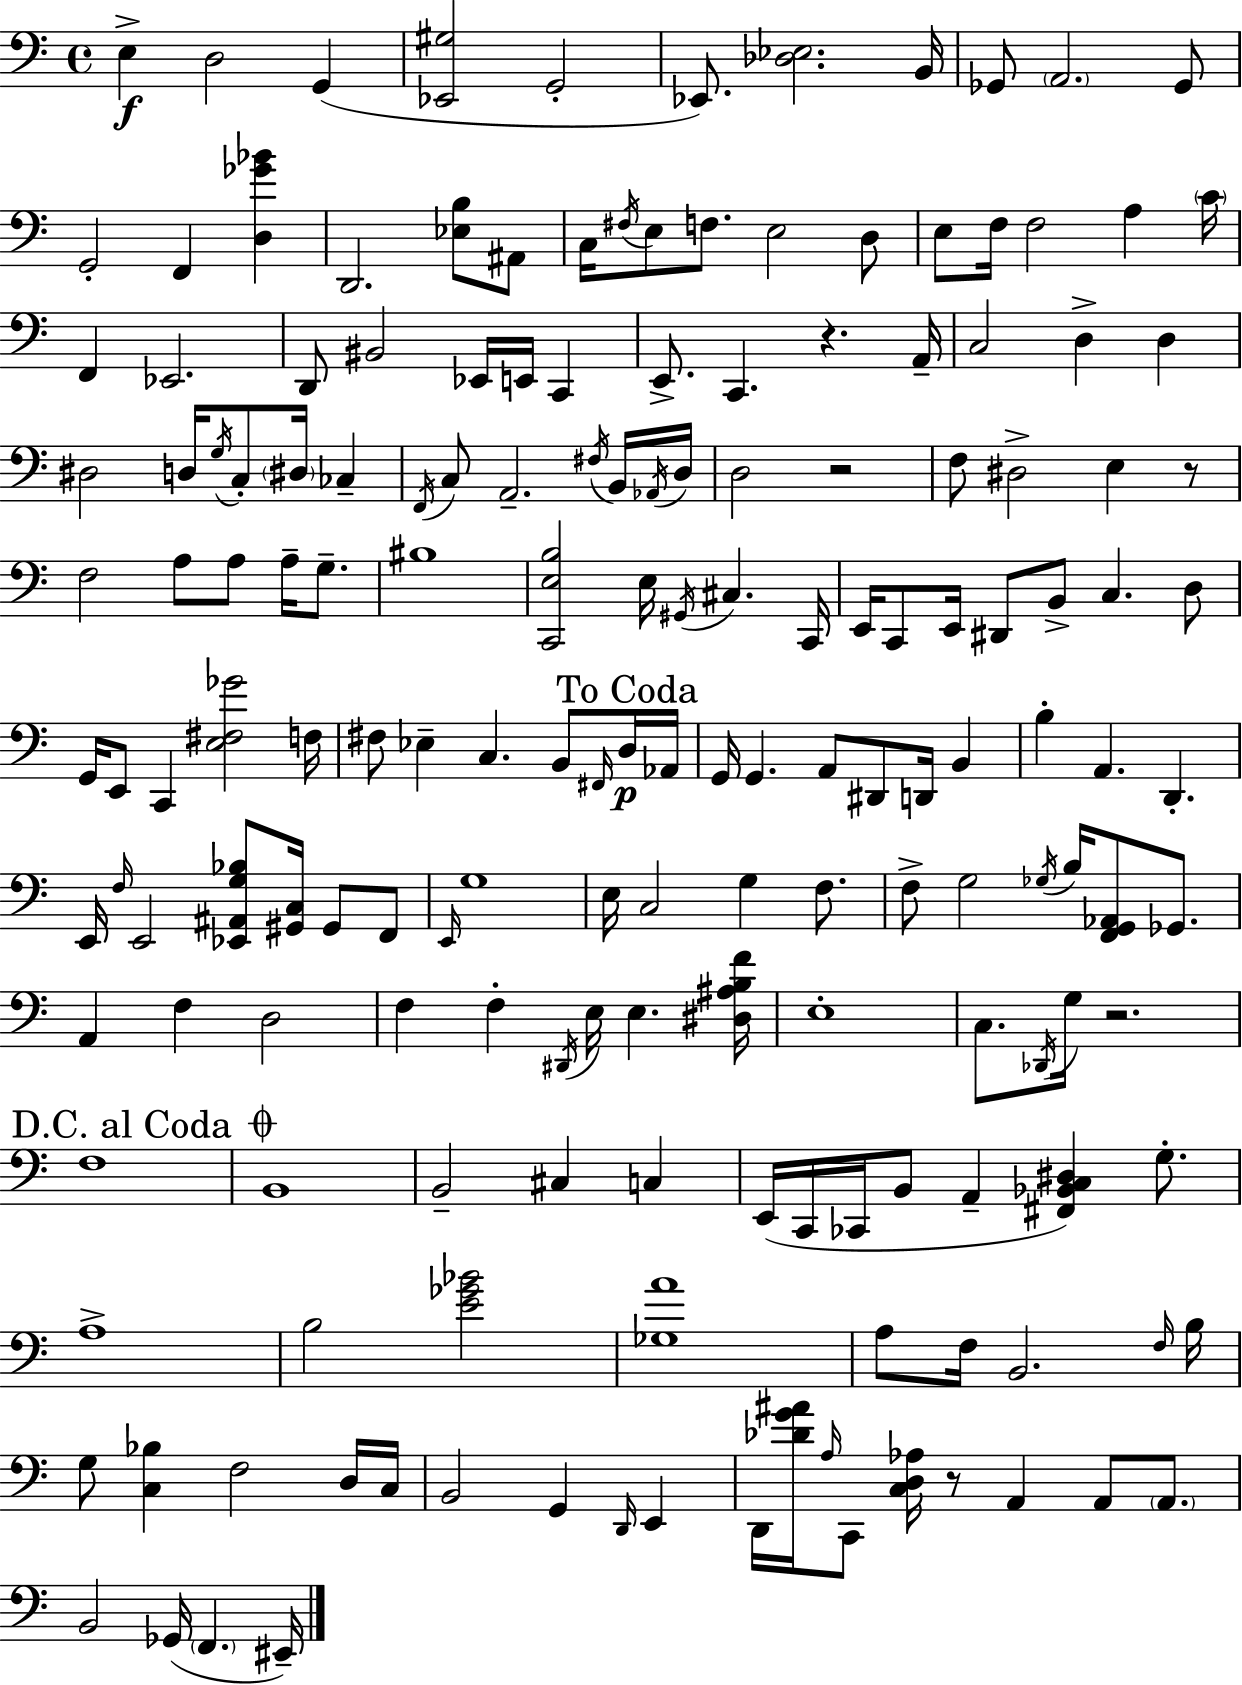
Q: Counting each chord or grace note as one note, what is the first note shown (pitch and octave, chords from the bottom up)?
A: E3